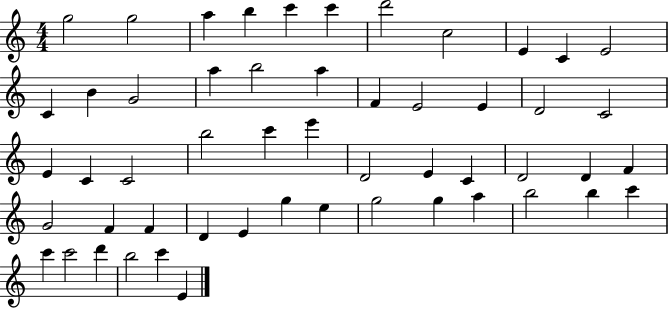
G5/h G5/h A5/q B5/q C6/q C6/q D6/h C5/h E4/q C4/q E4/h C4/q B4/q G4/h A5/q B5/h A5/q F4/q E4/h E4/q D4/h C4/h E4/q C4/q C4/h B5/h C6/q E6/q D4/h E4/q C4/q D4/h D4/q F4/q G4/h F4/q F4/q D4/q E4/q G5/q E5/q G5/h G5/q A5/q B5/h B5/q C6/q C6/q C6/h D6/q B5/h C6/q E4/q